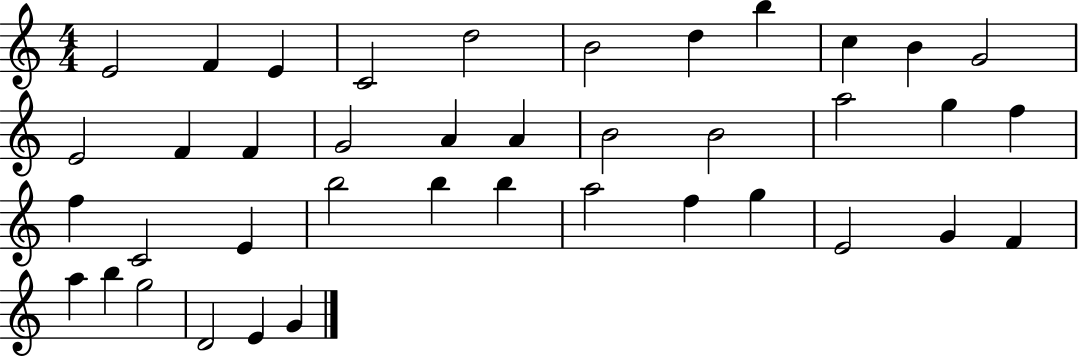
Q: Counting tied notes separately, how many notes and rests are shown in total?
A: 40